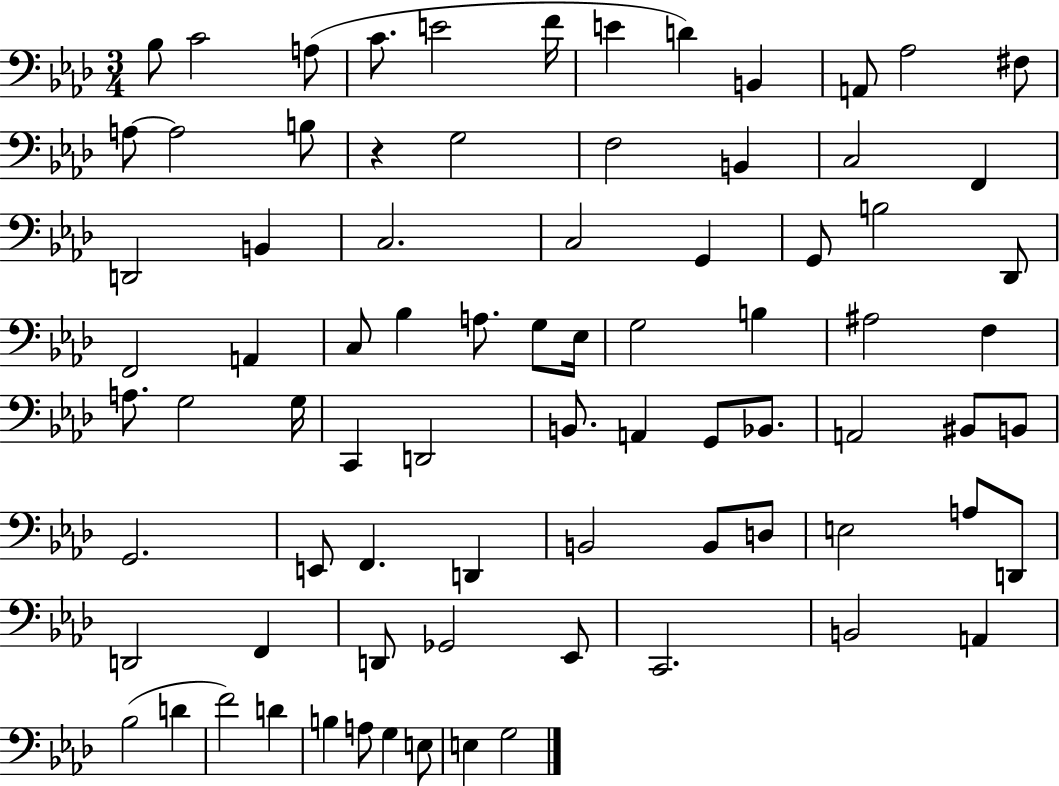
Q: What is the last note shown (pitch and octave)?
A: G3